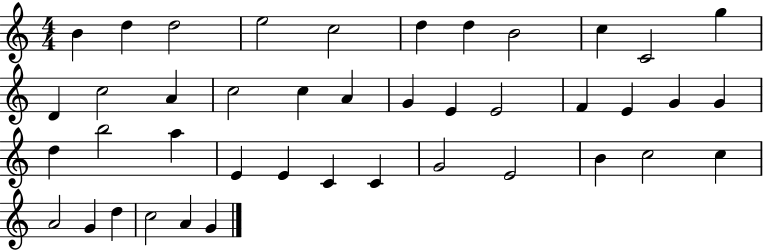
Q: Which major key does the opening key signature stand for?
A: C major